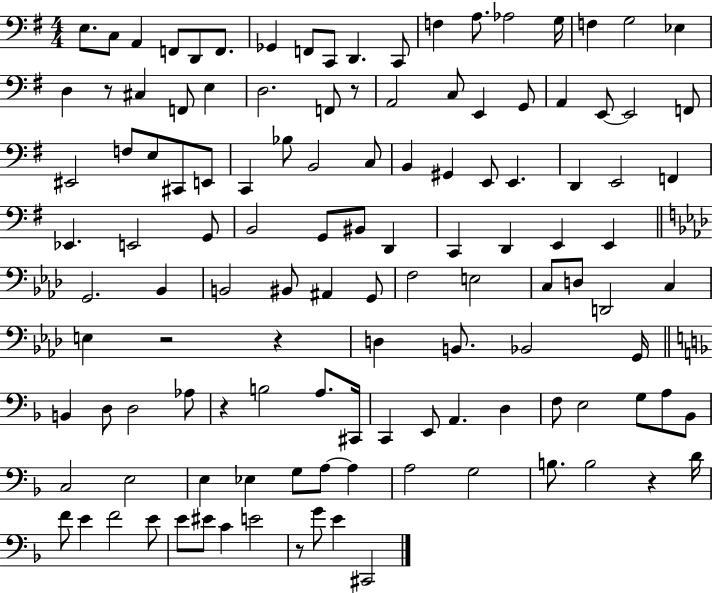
E3/e. C3/e A2/q F2/e D2/e F2/e. Gb2/q F2/e C2/e D2/q. C2/e F3/q A3/e. Ab3/h G3/s F3/q G3/h Eb3/q D3/q R/e C#3/q F2/e E3/q D3/h. F2/e R/e A2/h C3/e E2/q G2/e A2/q E2/e E2/h F2/e E#2/h F3/e E3/e C#2/e E2/e C2/q Bb3/e B2/h C3/e B2/q G#2/q E2/e E2/q. D2/q E2/h F2/q Eb2/q. E2/h G2/e B2/h G2/e B#2/e D2/q C2/q D2/q E2/q E2/q G2/h. Bb2/q B2/h B#2/e A#2/q G2/e F3/h E3/h C3/e D3/e D2/h C3/q E3/q R/h R/q D3/q B2/e. Bb2/h G2/s B2/q D3/e D3/h Ab3/e R/q B3/h A3/e. C#2/s C2/q E2/e A2/q. D3/q F3/e E3/h G3/e A3/e Bb2/e C3/h E3/h E3/q Eb3/q G3/e A3/e A3/q A3/h G3/h B3/e. B3/h R/q D4/s F4/e E4/q F4/h E4/e E4/e E#4/e C4/q E4/h R/e G4/e E4/q C#2/h